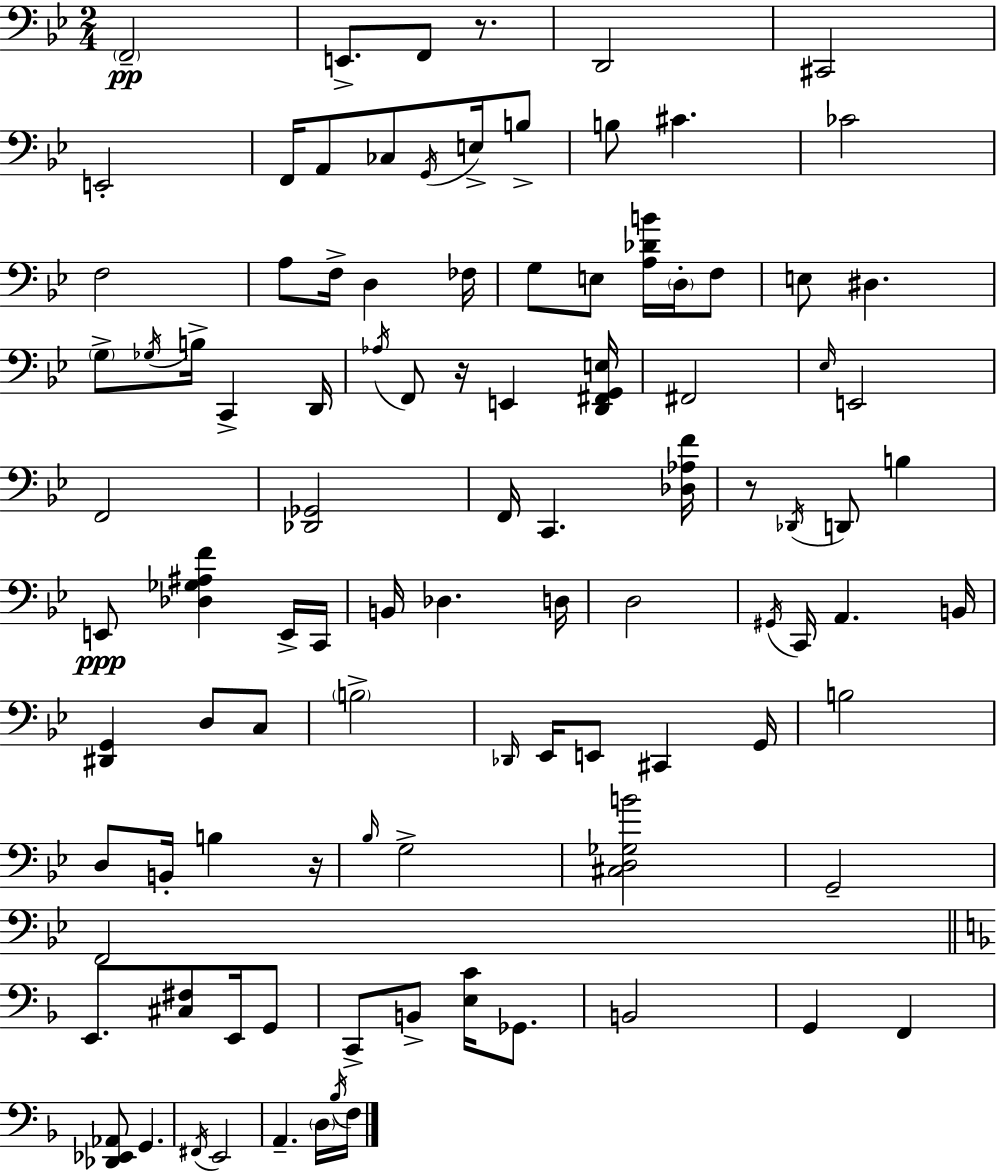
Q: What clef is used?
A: bass